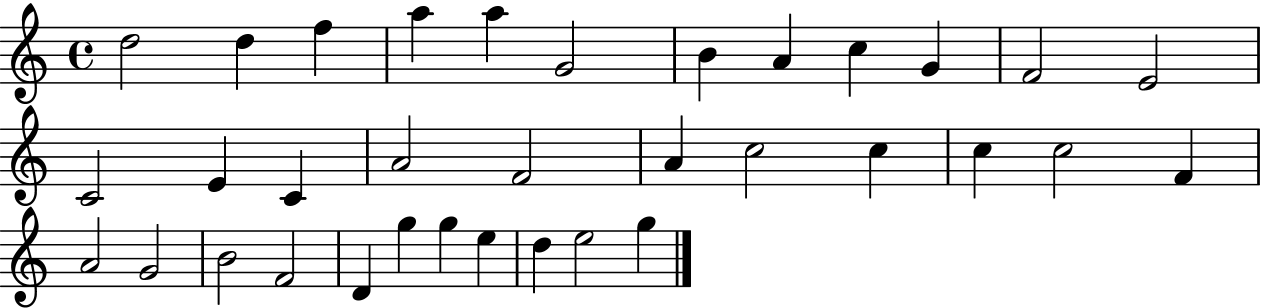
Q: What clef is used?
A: treble